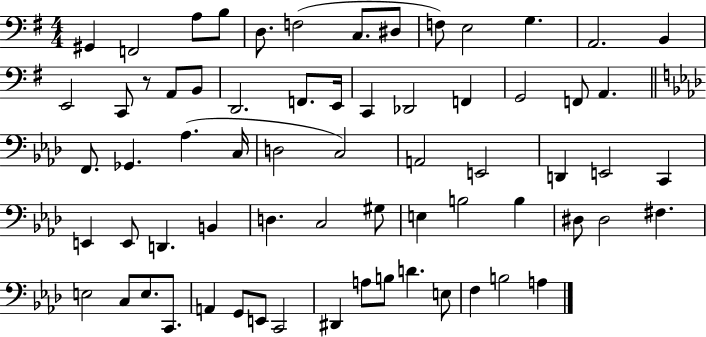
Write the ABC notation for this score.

X:1
T:
M:4/4
L:1/8
K:G clef=bass
^G,,2 =F,,4 A, B, | D,3/2 (=F,4 C,3/2 ^D, | =F,) E,4 G,3 | A,,6 B,,2 |
E,,4 C,, z A,, B,, | D,,6 =F,,3/2 E,,/2 | C,,2 _D,,4 =F,,2 | G,,4 =F,, A,,3 ||
K:Fm clef=bass
F,,3/2 _G,,3 (A,3 C,/2 | =D,4 C,4) | =A,,4 =E,,4 | =D,,2 =E,,4 C,,2 |
=E,,2 =E,, =D,,3 =B,,2 | =D,3 C,4 ^G, | =E,2 =B,4 =B,2 | ^D, ^D,4 ^F,3 |
=E,4 C, =E,3/2 C,,3/2 | =A,,2 G,, =E,, C,,4 | ^D,,2 =A, =B, =D3 =E, | F,2 =B,4 =A,2 |]